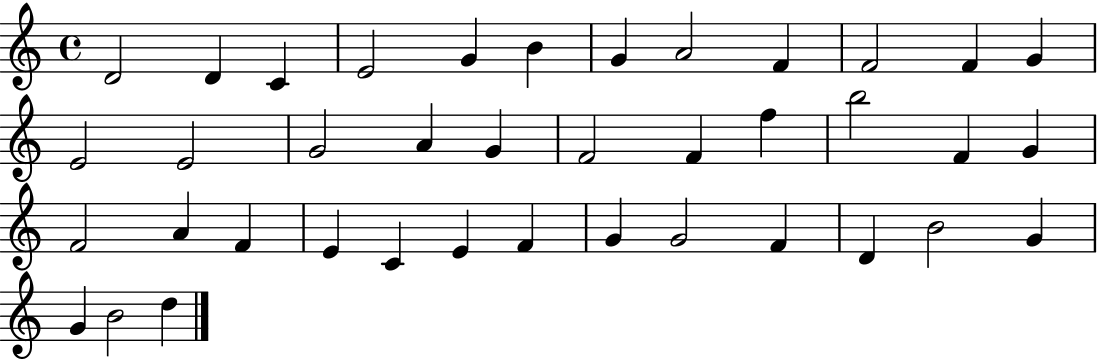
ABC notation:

X:1
T:
M:C
L:1/8
K:C
D4 D2 C2 | E4 G2 B2 | G2 A4 F2 | F4 F2 G2 |
E4 E4 | G4 A2 G2 | F4 F2 f2 | b4 F2 G2 |
F4 A2 F2 | E2 C2 E2 F2 | G2 G4 F2 | D2 B4 G2 |
G2 B4 d2 |]